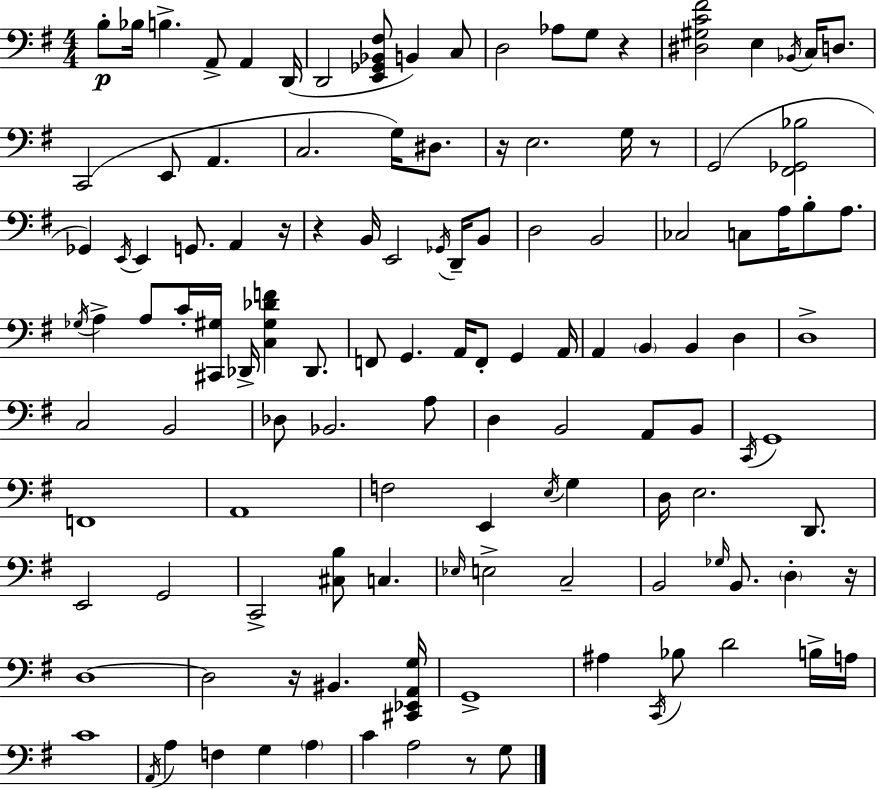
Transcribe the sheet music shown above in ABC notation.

X:1
T:
M:4/4
L:1/8
K:G clef=bass
!p!.B, _B,/2 !accent!=B,3 !accent!A,, A,,2 (D,,/2 | D,,4 [E,,_G,,_B,,F,] =B,,2) C, | D,4 _A, G, z2 | [^D,^G,CF]4 E,2 {/_B,,/2} C,/2 =D,3/2 |
(C,,4 E,, A,,3 | C,6 G,/2) ^D,3/2 | z/2 E,6 G,/2 z | (G,,4 [F,,_G,,_B,]4 |
_G,,2) {/E,,/2} E,,2 =G,,3/2 A,,2 z/2 | z2 B,,/2 E,,4 {/_G,,/2} !tenuto!D,,/2 B,, | D,4 B,,4 | _C,4 =C, A,/2 .B, A,3/2 |
{/_G,/2} !accent!A,2 A, .C/2 [^C,,^G,]/2 !accent!_D,,/2 [=C,^G,_D=F]2 _D,,3/2 | =F,, G,,3 A,,/2 .=F,, G,,2 A,,/2 | A,,2 B,,2 B,,2 D,2 | !accent!D,8 |
C,4 B,,4 | _D, _B,,6 A, | D,2 B,,4 A,, B,, | {/C,,/2} G,,8 |
=F,,8 | A,,8 | =F,4 E,,2 {/E,/2} G,2 | D,/2 E,6 D,,3/2 |
E,,4 G,,4 | !accent!C,,4 [^C,B,] =C,3 | {_E,/2} !accent!=E,4 !tenuto!C,4 | B,,4 {_G,/2} B,,3/2 .D,2 z/2 |
D,8- | D,4 z/2 ^B,,3 [^C,,_E,,A,,G,]/2 | !accent!G,,8 | ^A,2 {/C,,/2} _B, D4 !accent!=B,/2 =A,/2 |
C8 | {/A,,/2} A,2 =F,2 G,2 A,2 | C2 A,4 z G, |]